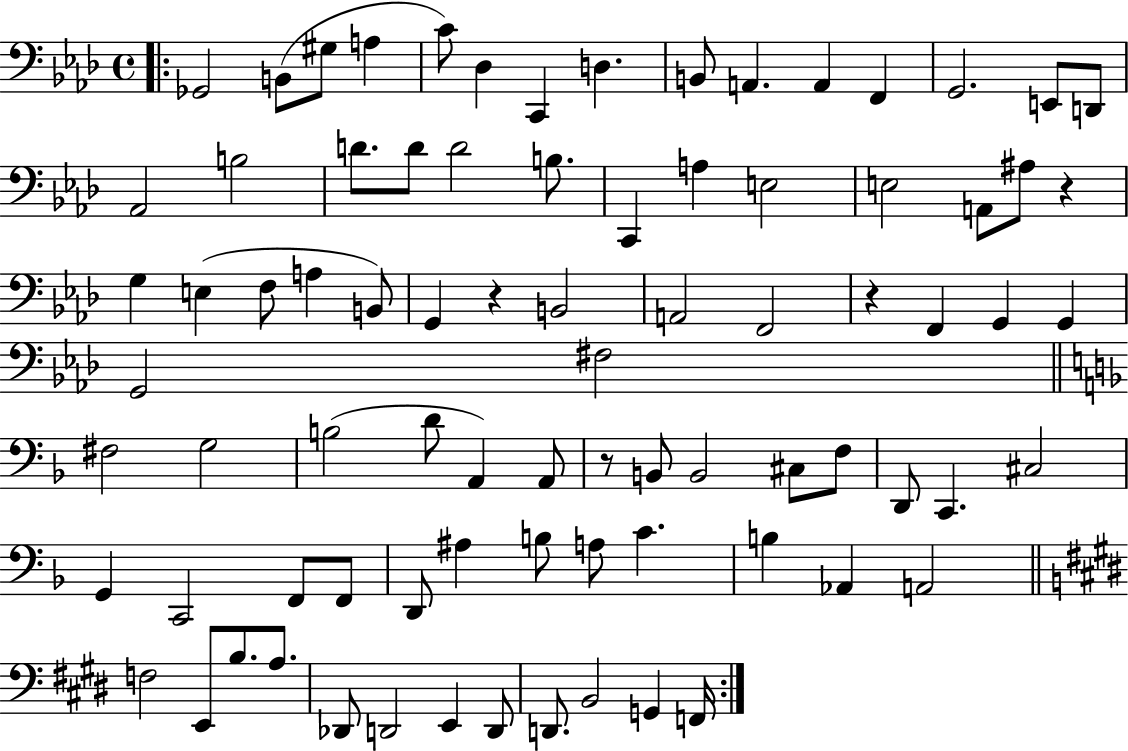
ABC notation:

X:1
T:
M:C
L:1/8
K:Ab clef=bass
|: _G,,4 (=B,, ^G, =A,2 | C) D,2 C,,2 =D,3 | =B,, =A,,3 =A,,2 F,,2 | G,,6 =E,, =D,, |
A,,4 =B,4 | =D3/2 =D =D4 =B,3/2 | C,,2 =A,2 =E,4 | =E,4 =A,, ^A, z2 |
G,2 (=E,2 F, =A,2 =B,,) | G,,2 z2 =B,,4 | =A,,4 F,,4 | z2 F,,2 G,,2 G,,2 |
G,,4 ^F,4 ||
K:F clef=bass
^F,4 G,4 | (=B,4 D A,,2) A,, | z =B,, =B,,4 ^C, F, | D,, C,,3 ^C,4 |
G,,2 C,,4 F,, F,, | D,, ^A,2 =B, =A, C3 | =B,2 _A,,2 =A,,4 ||
K:E clef=bass
=F,4 E,, B,3/2 A,3/2 | _D,, =D,,4 E,,2 =D,, | =D,,3/2 B,,4 =G,,2 =F,,/2 :|